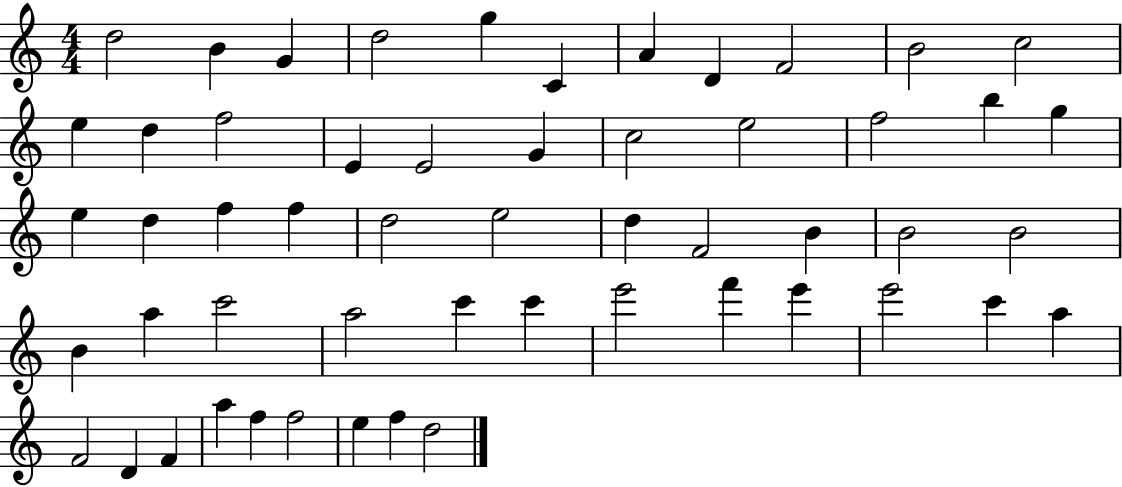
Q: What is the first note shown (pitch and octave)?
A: D5